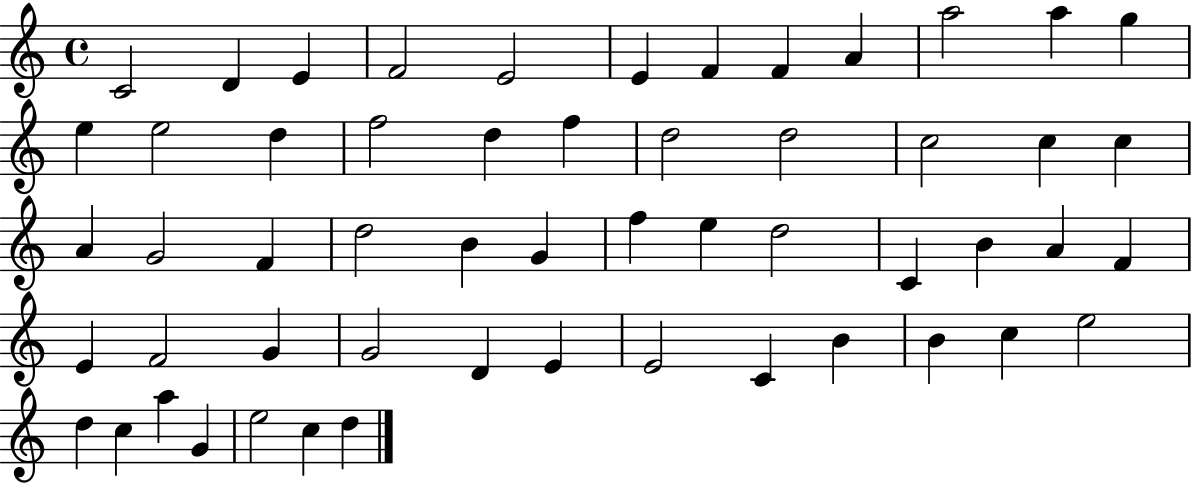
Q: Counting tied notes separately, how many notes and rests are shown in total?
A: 55